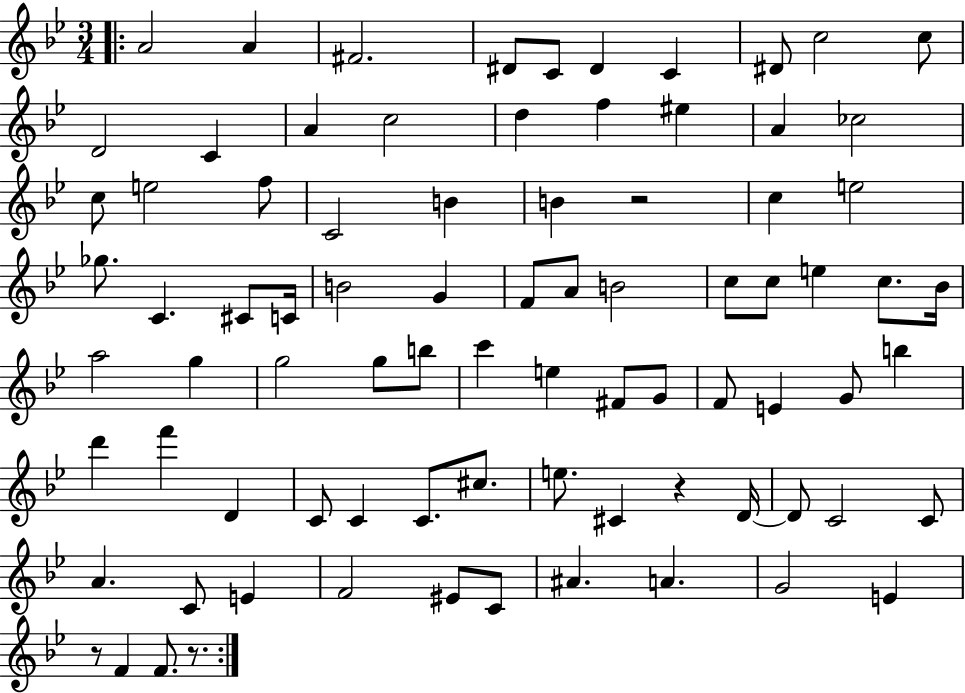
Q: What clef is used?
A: treble